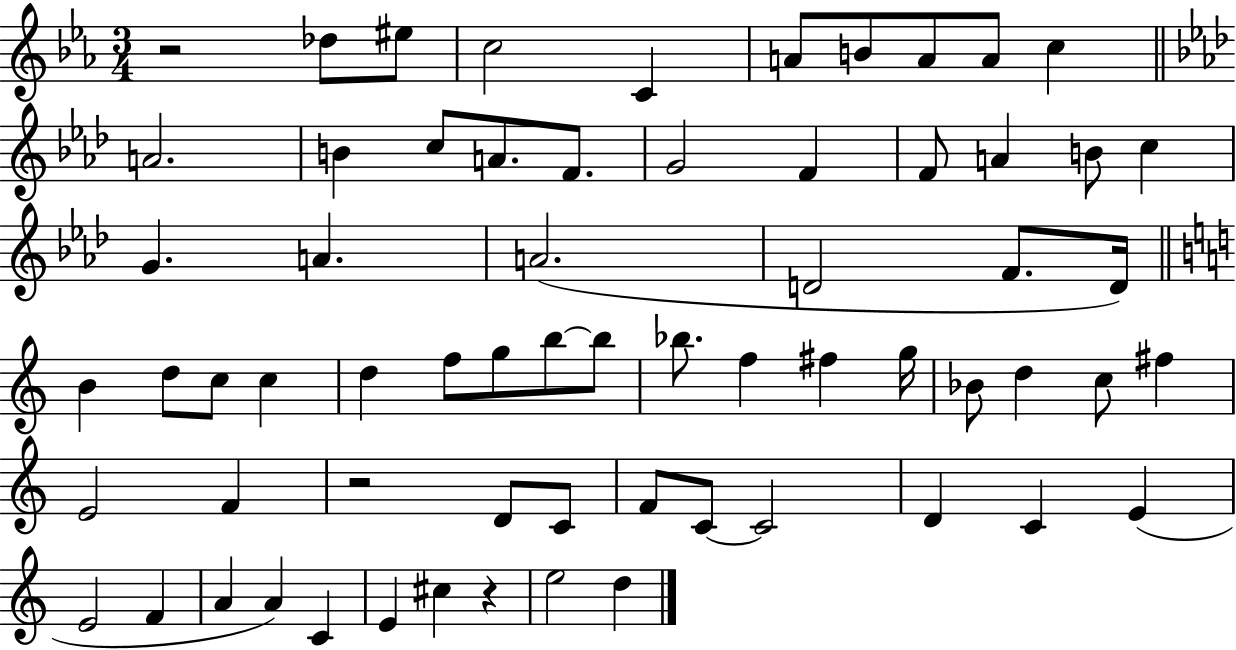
R/h Db5/e E#5/e C5/h C4/q A4/e B4/e A4/e A4/e C5/q A4/h. B4/q C5/e A4/e. F4/e. G4/h F4/q F4/e A4/q B4/e C5/q G4/q. A4/q. A4/h. D4/h F4/e. D4/s B4/q D5/e C5/e C5/q D5/q F5/e G5/e B5/e B5/e Bb5/e. F5/q F#5/q G5/s Bb4/e D5/q C5/e F#5/q E4/h F4/q R/h D4/e C4/e F4/e C4/e C4/h D4/q C4/q E4/q E4/h F4/q A4/q A4/q C4/q E4/q C#5/q R/q E5/h D5/q